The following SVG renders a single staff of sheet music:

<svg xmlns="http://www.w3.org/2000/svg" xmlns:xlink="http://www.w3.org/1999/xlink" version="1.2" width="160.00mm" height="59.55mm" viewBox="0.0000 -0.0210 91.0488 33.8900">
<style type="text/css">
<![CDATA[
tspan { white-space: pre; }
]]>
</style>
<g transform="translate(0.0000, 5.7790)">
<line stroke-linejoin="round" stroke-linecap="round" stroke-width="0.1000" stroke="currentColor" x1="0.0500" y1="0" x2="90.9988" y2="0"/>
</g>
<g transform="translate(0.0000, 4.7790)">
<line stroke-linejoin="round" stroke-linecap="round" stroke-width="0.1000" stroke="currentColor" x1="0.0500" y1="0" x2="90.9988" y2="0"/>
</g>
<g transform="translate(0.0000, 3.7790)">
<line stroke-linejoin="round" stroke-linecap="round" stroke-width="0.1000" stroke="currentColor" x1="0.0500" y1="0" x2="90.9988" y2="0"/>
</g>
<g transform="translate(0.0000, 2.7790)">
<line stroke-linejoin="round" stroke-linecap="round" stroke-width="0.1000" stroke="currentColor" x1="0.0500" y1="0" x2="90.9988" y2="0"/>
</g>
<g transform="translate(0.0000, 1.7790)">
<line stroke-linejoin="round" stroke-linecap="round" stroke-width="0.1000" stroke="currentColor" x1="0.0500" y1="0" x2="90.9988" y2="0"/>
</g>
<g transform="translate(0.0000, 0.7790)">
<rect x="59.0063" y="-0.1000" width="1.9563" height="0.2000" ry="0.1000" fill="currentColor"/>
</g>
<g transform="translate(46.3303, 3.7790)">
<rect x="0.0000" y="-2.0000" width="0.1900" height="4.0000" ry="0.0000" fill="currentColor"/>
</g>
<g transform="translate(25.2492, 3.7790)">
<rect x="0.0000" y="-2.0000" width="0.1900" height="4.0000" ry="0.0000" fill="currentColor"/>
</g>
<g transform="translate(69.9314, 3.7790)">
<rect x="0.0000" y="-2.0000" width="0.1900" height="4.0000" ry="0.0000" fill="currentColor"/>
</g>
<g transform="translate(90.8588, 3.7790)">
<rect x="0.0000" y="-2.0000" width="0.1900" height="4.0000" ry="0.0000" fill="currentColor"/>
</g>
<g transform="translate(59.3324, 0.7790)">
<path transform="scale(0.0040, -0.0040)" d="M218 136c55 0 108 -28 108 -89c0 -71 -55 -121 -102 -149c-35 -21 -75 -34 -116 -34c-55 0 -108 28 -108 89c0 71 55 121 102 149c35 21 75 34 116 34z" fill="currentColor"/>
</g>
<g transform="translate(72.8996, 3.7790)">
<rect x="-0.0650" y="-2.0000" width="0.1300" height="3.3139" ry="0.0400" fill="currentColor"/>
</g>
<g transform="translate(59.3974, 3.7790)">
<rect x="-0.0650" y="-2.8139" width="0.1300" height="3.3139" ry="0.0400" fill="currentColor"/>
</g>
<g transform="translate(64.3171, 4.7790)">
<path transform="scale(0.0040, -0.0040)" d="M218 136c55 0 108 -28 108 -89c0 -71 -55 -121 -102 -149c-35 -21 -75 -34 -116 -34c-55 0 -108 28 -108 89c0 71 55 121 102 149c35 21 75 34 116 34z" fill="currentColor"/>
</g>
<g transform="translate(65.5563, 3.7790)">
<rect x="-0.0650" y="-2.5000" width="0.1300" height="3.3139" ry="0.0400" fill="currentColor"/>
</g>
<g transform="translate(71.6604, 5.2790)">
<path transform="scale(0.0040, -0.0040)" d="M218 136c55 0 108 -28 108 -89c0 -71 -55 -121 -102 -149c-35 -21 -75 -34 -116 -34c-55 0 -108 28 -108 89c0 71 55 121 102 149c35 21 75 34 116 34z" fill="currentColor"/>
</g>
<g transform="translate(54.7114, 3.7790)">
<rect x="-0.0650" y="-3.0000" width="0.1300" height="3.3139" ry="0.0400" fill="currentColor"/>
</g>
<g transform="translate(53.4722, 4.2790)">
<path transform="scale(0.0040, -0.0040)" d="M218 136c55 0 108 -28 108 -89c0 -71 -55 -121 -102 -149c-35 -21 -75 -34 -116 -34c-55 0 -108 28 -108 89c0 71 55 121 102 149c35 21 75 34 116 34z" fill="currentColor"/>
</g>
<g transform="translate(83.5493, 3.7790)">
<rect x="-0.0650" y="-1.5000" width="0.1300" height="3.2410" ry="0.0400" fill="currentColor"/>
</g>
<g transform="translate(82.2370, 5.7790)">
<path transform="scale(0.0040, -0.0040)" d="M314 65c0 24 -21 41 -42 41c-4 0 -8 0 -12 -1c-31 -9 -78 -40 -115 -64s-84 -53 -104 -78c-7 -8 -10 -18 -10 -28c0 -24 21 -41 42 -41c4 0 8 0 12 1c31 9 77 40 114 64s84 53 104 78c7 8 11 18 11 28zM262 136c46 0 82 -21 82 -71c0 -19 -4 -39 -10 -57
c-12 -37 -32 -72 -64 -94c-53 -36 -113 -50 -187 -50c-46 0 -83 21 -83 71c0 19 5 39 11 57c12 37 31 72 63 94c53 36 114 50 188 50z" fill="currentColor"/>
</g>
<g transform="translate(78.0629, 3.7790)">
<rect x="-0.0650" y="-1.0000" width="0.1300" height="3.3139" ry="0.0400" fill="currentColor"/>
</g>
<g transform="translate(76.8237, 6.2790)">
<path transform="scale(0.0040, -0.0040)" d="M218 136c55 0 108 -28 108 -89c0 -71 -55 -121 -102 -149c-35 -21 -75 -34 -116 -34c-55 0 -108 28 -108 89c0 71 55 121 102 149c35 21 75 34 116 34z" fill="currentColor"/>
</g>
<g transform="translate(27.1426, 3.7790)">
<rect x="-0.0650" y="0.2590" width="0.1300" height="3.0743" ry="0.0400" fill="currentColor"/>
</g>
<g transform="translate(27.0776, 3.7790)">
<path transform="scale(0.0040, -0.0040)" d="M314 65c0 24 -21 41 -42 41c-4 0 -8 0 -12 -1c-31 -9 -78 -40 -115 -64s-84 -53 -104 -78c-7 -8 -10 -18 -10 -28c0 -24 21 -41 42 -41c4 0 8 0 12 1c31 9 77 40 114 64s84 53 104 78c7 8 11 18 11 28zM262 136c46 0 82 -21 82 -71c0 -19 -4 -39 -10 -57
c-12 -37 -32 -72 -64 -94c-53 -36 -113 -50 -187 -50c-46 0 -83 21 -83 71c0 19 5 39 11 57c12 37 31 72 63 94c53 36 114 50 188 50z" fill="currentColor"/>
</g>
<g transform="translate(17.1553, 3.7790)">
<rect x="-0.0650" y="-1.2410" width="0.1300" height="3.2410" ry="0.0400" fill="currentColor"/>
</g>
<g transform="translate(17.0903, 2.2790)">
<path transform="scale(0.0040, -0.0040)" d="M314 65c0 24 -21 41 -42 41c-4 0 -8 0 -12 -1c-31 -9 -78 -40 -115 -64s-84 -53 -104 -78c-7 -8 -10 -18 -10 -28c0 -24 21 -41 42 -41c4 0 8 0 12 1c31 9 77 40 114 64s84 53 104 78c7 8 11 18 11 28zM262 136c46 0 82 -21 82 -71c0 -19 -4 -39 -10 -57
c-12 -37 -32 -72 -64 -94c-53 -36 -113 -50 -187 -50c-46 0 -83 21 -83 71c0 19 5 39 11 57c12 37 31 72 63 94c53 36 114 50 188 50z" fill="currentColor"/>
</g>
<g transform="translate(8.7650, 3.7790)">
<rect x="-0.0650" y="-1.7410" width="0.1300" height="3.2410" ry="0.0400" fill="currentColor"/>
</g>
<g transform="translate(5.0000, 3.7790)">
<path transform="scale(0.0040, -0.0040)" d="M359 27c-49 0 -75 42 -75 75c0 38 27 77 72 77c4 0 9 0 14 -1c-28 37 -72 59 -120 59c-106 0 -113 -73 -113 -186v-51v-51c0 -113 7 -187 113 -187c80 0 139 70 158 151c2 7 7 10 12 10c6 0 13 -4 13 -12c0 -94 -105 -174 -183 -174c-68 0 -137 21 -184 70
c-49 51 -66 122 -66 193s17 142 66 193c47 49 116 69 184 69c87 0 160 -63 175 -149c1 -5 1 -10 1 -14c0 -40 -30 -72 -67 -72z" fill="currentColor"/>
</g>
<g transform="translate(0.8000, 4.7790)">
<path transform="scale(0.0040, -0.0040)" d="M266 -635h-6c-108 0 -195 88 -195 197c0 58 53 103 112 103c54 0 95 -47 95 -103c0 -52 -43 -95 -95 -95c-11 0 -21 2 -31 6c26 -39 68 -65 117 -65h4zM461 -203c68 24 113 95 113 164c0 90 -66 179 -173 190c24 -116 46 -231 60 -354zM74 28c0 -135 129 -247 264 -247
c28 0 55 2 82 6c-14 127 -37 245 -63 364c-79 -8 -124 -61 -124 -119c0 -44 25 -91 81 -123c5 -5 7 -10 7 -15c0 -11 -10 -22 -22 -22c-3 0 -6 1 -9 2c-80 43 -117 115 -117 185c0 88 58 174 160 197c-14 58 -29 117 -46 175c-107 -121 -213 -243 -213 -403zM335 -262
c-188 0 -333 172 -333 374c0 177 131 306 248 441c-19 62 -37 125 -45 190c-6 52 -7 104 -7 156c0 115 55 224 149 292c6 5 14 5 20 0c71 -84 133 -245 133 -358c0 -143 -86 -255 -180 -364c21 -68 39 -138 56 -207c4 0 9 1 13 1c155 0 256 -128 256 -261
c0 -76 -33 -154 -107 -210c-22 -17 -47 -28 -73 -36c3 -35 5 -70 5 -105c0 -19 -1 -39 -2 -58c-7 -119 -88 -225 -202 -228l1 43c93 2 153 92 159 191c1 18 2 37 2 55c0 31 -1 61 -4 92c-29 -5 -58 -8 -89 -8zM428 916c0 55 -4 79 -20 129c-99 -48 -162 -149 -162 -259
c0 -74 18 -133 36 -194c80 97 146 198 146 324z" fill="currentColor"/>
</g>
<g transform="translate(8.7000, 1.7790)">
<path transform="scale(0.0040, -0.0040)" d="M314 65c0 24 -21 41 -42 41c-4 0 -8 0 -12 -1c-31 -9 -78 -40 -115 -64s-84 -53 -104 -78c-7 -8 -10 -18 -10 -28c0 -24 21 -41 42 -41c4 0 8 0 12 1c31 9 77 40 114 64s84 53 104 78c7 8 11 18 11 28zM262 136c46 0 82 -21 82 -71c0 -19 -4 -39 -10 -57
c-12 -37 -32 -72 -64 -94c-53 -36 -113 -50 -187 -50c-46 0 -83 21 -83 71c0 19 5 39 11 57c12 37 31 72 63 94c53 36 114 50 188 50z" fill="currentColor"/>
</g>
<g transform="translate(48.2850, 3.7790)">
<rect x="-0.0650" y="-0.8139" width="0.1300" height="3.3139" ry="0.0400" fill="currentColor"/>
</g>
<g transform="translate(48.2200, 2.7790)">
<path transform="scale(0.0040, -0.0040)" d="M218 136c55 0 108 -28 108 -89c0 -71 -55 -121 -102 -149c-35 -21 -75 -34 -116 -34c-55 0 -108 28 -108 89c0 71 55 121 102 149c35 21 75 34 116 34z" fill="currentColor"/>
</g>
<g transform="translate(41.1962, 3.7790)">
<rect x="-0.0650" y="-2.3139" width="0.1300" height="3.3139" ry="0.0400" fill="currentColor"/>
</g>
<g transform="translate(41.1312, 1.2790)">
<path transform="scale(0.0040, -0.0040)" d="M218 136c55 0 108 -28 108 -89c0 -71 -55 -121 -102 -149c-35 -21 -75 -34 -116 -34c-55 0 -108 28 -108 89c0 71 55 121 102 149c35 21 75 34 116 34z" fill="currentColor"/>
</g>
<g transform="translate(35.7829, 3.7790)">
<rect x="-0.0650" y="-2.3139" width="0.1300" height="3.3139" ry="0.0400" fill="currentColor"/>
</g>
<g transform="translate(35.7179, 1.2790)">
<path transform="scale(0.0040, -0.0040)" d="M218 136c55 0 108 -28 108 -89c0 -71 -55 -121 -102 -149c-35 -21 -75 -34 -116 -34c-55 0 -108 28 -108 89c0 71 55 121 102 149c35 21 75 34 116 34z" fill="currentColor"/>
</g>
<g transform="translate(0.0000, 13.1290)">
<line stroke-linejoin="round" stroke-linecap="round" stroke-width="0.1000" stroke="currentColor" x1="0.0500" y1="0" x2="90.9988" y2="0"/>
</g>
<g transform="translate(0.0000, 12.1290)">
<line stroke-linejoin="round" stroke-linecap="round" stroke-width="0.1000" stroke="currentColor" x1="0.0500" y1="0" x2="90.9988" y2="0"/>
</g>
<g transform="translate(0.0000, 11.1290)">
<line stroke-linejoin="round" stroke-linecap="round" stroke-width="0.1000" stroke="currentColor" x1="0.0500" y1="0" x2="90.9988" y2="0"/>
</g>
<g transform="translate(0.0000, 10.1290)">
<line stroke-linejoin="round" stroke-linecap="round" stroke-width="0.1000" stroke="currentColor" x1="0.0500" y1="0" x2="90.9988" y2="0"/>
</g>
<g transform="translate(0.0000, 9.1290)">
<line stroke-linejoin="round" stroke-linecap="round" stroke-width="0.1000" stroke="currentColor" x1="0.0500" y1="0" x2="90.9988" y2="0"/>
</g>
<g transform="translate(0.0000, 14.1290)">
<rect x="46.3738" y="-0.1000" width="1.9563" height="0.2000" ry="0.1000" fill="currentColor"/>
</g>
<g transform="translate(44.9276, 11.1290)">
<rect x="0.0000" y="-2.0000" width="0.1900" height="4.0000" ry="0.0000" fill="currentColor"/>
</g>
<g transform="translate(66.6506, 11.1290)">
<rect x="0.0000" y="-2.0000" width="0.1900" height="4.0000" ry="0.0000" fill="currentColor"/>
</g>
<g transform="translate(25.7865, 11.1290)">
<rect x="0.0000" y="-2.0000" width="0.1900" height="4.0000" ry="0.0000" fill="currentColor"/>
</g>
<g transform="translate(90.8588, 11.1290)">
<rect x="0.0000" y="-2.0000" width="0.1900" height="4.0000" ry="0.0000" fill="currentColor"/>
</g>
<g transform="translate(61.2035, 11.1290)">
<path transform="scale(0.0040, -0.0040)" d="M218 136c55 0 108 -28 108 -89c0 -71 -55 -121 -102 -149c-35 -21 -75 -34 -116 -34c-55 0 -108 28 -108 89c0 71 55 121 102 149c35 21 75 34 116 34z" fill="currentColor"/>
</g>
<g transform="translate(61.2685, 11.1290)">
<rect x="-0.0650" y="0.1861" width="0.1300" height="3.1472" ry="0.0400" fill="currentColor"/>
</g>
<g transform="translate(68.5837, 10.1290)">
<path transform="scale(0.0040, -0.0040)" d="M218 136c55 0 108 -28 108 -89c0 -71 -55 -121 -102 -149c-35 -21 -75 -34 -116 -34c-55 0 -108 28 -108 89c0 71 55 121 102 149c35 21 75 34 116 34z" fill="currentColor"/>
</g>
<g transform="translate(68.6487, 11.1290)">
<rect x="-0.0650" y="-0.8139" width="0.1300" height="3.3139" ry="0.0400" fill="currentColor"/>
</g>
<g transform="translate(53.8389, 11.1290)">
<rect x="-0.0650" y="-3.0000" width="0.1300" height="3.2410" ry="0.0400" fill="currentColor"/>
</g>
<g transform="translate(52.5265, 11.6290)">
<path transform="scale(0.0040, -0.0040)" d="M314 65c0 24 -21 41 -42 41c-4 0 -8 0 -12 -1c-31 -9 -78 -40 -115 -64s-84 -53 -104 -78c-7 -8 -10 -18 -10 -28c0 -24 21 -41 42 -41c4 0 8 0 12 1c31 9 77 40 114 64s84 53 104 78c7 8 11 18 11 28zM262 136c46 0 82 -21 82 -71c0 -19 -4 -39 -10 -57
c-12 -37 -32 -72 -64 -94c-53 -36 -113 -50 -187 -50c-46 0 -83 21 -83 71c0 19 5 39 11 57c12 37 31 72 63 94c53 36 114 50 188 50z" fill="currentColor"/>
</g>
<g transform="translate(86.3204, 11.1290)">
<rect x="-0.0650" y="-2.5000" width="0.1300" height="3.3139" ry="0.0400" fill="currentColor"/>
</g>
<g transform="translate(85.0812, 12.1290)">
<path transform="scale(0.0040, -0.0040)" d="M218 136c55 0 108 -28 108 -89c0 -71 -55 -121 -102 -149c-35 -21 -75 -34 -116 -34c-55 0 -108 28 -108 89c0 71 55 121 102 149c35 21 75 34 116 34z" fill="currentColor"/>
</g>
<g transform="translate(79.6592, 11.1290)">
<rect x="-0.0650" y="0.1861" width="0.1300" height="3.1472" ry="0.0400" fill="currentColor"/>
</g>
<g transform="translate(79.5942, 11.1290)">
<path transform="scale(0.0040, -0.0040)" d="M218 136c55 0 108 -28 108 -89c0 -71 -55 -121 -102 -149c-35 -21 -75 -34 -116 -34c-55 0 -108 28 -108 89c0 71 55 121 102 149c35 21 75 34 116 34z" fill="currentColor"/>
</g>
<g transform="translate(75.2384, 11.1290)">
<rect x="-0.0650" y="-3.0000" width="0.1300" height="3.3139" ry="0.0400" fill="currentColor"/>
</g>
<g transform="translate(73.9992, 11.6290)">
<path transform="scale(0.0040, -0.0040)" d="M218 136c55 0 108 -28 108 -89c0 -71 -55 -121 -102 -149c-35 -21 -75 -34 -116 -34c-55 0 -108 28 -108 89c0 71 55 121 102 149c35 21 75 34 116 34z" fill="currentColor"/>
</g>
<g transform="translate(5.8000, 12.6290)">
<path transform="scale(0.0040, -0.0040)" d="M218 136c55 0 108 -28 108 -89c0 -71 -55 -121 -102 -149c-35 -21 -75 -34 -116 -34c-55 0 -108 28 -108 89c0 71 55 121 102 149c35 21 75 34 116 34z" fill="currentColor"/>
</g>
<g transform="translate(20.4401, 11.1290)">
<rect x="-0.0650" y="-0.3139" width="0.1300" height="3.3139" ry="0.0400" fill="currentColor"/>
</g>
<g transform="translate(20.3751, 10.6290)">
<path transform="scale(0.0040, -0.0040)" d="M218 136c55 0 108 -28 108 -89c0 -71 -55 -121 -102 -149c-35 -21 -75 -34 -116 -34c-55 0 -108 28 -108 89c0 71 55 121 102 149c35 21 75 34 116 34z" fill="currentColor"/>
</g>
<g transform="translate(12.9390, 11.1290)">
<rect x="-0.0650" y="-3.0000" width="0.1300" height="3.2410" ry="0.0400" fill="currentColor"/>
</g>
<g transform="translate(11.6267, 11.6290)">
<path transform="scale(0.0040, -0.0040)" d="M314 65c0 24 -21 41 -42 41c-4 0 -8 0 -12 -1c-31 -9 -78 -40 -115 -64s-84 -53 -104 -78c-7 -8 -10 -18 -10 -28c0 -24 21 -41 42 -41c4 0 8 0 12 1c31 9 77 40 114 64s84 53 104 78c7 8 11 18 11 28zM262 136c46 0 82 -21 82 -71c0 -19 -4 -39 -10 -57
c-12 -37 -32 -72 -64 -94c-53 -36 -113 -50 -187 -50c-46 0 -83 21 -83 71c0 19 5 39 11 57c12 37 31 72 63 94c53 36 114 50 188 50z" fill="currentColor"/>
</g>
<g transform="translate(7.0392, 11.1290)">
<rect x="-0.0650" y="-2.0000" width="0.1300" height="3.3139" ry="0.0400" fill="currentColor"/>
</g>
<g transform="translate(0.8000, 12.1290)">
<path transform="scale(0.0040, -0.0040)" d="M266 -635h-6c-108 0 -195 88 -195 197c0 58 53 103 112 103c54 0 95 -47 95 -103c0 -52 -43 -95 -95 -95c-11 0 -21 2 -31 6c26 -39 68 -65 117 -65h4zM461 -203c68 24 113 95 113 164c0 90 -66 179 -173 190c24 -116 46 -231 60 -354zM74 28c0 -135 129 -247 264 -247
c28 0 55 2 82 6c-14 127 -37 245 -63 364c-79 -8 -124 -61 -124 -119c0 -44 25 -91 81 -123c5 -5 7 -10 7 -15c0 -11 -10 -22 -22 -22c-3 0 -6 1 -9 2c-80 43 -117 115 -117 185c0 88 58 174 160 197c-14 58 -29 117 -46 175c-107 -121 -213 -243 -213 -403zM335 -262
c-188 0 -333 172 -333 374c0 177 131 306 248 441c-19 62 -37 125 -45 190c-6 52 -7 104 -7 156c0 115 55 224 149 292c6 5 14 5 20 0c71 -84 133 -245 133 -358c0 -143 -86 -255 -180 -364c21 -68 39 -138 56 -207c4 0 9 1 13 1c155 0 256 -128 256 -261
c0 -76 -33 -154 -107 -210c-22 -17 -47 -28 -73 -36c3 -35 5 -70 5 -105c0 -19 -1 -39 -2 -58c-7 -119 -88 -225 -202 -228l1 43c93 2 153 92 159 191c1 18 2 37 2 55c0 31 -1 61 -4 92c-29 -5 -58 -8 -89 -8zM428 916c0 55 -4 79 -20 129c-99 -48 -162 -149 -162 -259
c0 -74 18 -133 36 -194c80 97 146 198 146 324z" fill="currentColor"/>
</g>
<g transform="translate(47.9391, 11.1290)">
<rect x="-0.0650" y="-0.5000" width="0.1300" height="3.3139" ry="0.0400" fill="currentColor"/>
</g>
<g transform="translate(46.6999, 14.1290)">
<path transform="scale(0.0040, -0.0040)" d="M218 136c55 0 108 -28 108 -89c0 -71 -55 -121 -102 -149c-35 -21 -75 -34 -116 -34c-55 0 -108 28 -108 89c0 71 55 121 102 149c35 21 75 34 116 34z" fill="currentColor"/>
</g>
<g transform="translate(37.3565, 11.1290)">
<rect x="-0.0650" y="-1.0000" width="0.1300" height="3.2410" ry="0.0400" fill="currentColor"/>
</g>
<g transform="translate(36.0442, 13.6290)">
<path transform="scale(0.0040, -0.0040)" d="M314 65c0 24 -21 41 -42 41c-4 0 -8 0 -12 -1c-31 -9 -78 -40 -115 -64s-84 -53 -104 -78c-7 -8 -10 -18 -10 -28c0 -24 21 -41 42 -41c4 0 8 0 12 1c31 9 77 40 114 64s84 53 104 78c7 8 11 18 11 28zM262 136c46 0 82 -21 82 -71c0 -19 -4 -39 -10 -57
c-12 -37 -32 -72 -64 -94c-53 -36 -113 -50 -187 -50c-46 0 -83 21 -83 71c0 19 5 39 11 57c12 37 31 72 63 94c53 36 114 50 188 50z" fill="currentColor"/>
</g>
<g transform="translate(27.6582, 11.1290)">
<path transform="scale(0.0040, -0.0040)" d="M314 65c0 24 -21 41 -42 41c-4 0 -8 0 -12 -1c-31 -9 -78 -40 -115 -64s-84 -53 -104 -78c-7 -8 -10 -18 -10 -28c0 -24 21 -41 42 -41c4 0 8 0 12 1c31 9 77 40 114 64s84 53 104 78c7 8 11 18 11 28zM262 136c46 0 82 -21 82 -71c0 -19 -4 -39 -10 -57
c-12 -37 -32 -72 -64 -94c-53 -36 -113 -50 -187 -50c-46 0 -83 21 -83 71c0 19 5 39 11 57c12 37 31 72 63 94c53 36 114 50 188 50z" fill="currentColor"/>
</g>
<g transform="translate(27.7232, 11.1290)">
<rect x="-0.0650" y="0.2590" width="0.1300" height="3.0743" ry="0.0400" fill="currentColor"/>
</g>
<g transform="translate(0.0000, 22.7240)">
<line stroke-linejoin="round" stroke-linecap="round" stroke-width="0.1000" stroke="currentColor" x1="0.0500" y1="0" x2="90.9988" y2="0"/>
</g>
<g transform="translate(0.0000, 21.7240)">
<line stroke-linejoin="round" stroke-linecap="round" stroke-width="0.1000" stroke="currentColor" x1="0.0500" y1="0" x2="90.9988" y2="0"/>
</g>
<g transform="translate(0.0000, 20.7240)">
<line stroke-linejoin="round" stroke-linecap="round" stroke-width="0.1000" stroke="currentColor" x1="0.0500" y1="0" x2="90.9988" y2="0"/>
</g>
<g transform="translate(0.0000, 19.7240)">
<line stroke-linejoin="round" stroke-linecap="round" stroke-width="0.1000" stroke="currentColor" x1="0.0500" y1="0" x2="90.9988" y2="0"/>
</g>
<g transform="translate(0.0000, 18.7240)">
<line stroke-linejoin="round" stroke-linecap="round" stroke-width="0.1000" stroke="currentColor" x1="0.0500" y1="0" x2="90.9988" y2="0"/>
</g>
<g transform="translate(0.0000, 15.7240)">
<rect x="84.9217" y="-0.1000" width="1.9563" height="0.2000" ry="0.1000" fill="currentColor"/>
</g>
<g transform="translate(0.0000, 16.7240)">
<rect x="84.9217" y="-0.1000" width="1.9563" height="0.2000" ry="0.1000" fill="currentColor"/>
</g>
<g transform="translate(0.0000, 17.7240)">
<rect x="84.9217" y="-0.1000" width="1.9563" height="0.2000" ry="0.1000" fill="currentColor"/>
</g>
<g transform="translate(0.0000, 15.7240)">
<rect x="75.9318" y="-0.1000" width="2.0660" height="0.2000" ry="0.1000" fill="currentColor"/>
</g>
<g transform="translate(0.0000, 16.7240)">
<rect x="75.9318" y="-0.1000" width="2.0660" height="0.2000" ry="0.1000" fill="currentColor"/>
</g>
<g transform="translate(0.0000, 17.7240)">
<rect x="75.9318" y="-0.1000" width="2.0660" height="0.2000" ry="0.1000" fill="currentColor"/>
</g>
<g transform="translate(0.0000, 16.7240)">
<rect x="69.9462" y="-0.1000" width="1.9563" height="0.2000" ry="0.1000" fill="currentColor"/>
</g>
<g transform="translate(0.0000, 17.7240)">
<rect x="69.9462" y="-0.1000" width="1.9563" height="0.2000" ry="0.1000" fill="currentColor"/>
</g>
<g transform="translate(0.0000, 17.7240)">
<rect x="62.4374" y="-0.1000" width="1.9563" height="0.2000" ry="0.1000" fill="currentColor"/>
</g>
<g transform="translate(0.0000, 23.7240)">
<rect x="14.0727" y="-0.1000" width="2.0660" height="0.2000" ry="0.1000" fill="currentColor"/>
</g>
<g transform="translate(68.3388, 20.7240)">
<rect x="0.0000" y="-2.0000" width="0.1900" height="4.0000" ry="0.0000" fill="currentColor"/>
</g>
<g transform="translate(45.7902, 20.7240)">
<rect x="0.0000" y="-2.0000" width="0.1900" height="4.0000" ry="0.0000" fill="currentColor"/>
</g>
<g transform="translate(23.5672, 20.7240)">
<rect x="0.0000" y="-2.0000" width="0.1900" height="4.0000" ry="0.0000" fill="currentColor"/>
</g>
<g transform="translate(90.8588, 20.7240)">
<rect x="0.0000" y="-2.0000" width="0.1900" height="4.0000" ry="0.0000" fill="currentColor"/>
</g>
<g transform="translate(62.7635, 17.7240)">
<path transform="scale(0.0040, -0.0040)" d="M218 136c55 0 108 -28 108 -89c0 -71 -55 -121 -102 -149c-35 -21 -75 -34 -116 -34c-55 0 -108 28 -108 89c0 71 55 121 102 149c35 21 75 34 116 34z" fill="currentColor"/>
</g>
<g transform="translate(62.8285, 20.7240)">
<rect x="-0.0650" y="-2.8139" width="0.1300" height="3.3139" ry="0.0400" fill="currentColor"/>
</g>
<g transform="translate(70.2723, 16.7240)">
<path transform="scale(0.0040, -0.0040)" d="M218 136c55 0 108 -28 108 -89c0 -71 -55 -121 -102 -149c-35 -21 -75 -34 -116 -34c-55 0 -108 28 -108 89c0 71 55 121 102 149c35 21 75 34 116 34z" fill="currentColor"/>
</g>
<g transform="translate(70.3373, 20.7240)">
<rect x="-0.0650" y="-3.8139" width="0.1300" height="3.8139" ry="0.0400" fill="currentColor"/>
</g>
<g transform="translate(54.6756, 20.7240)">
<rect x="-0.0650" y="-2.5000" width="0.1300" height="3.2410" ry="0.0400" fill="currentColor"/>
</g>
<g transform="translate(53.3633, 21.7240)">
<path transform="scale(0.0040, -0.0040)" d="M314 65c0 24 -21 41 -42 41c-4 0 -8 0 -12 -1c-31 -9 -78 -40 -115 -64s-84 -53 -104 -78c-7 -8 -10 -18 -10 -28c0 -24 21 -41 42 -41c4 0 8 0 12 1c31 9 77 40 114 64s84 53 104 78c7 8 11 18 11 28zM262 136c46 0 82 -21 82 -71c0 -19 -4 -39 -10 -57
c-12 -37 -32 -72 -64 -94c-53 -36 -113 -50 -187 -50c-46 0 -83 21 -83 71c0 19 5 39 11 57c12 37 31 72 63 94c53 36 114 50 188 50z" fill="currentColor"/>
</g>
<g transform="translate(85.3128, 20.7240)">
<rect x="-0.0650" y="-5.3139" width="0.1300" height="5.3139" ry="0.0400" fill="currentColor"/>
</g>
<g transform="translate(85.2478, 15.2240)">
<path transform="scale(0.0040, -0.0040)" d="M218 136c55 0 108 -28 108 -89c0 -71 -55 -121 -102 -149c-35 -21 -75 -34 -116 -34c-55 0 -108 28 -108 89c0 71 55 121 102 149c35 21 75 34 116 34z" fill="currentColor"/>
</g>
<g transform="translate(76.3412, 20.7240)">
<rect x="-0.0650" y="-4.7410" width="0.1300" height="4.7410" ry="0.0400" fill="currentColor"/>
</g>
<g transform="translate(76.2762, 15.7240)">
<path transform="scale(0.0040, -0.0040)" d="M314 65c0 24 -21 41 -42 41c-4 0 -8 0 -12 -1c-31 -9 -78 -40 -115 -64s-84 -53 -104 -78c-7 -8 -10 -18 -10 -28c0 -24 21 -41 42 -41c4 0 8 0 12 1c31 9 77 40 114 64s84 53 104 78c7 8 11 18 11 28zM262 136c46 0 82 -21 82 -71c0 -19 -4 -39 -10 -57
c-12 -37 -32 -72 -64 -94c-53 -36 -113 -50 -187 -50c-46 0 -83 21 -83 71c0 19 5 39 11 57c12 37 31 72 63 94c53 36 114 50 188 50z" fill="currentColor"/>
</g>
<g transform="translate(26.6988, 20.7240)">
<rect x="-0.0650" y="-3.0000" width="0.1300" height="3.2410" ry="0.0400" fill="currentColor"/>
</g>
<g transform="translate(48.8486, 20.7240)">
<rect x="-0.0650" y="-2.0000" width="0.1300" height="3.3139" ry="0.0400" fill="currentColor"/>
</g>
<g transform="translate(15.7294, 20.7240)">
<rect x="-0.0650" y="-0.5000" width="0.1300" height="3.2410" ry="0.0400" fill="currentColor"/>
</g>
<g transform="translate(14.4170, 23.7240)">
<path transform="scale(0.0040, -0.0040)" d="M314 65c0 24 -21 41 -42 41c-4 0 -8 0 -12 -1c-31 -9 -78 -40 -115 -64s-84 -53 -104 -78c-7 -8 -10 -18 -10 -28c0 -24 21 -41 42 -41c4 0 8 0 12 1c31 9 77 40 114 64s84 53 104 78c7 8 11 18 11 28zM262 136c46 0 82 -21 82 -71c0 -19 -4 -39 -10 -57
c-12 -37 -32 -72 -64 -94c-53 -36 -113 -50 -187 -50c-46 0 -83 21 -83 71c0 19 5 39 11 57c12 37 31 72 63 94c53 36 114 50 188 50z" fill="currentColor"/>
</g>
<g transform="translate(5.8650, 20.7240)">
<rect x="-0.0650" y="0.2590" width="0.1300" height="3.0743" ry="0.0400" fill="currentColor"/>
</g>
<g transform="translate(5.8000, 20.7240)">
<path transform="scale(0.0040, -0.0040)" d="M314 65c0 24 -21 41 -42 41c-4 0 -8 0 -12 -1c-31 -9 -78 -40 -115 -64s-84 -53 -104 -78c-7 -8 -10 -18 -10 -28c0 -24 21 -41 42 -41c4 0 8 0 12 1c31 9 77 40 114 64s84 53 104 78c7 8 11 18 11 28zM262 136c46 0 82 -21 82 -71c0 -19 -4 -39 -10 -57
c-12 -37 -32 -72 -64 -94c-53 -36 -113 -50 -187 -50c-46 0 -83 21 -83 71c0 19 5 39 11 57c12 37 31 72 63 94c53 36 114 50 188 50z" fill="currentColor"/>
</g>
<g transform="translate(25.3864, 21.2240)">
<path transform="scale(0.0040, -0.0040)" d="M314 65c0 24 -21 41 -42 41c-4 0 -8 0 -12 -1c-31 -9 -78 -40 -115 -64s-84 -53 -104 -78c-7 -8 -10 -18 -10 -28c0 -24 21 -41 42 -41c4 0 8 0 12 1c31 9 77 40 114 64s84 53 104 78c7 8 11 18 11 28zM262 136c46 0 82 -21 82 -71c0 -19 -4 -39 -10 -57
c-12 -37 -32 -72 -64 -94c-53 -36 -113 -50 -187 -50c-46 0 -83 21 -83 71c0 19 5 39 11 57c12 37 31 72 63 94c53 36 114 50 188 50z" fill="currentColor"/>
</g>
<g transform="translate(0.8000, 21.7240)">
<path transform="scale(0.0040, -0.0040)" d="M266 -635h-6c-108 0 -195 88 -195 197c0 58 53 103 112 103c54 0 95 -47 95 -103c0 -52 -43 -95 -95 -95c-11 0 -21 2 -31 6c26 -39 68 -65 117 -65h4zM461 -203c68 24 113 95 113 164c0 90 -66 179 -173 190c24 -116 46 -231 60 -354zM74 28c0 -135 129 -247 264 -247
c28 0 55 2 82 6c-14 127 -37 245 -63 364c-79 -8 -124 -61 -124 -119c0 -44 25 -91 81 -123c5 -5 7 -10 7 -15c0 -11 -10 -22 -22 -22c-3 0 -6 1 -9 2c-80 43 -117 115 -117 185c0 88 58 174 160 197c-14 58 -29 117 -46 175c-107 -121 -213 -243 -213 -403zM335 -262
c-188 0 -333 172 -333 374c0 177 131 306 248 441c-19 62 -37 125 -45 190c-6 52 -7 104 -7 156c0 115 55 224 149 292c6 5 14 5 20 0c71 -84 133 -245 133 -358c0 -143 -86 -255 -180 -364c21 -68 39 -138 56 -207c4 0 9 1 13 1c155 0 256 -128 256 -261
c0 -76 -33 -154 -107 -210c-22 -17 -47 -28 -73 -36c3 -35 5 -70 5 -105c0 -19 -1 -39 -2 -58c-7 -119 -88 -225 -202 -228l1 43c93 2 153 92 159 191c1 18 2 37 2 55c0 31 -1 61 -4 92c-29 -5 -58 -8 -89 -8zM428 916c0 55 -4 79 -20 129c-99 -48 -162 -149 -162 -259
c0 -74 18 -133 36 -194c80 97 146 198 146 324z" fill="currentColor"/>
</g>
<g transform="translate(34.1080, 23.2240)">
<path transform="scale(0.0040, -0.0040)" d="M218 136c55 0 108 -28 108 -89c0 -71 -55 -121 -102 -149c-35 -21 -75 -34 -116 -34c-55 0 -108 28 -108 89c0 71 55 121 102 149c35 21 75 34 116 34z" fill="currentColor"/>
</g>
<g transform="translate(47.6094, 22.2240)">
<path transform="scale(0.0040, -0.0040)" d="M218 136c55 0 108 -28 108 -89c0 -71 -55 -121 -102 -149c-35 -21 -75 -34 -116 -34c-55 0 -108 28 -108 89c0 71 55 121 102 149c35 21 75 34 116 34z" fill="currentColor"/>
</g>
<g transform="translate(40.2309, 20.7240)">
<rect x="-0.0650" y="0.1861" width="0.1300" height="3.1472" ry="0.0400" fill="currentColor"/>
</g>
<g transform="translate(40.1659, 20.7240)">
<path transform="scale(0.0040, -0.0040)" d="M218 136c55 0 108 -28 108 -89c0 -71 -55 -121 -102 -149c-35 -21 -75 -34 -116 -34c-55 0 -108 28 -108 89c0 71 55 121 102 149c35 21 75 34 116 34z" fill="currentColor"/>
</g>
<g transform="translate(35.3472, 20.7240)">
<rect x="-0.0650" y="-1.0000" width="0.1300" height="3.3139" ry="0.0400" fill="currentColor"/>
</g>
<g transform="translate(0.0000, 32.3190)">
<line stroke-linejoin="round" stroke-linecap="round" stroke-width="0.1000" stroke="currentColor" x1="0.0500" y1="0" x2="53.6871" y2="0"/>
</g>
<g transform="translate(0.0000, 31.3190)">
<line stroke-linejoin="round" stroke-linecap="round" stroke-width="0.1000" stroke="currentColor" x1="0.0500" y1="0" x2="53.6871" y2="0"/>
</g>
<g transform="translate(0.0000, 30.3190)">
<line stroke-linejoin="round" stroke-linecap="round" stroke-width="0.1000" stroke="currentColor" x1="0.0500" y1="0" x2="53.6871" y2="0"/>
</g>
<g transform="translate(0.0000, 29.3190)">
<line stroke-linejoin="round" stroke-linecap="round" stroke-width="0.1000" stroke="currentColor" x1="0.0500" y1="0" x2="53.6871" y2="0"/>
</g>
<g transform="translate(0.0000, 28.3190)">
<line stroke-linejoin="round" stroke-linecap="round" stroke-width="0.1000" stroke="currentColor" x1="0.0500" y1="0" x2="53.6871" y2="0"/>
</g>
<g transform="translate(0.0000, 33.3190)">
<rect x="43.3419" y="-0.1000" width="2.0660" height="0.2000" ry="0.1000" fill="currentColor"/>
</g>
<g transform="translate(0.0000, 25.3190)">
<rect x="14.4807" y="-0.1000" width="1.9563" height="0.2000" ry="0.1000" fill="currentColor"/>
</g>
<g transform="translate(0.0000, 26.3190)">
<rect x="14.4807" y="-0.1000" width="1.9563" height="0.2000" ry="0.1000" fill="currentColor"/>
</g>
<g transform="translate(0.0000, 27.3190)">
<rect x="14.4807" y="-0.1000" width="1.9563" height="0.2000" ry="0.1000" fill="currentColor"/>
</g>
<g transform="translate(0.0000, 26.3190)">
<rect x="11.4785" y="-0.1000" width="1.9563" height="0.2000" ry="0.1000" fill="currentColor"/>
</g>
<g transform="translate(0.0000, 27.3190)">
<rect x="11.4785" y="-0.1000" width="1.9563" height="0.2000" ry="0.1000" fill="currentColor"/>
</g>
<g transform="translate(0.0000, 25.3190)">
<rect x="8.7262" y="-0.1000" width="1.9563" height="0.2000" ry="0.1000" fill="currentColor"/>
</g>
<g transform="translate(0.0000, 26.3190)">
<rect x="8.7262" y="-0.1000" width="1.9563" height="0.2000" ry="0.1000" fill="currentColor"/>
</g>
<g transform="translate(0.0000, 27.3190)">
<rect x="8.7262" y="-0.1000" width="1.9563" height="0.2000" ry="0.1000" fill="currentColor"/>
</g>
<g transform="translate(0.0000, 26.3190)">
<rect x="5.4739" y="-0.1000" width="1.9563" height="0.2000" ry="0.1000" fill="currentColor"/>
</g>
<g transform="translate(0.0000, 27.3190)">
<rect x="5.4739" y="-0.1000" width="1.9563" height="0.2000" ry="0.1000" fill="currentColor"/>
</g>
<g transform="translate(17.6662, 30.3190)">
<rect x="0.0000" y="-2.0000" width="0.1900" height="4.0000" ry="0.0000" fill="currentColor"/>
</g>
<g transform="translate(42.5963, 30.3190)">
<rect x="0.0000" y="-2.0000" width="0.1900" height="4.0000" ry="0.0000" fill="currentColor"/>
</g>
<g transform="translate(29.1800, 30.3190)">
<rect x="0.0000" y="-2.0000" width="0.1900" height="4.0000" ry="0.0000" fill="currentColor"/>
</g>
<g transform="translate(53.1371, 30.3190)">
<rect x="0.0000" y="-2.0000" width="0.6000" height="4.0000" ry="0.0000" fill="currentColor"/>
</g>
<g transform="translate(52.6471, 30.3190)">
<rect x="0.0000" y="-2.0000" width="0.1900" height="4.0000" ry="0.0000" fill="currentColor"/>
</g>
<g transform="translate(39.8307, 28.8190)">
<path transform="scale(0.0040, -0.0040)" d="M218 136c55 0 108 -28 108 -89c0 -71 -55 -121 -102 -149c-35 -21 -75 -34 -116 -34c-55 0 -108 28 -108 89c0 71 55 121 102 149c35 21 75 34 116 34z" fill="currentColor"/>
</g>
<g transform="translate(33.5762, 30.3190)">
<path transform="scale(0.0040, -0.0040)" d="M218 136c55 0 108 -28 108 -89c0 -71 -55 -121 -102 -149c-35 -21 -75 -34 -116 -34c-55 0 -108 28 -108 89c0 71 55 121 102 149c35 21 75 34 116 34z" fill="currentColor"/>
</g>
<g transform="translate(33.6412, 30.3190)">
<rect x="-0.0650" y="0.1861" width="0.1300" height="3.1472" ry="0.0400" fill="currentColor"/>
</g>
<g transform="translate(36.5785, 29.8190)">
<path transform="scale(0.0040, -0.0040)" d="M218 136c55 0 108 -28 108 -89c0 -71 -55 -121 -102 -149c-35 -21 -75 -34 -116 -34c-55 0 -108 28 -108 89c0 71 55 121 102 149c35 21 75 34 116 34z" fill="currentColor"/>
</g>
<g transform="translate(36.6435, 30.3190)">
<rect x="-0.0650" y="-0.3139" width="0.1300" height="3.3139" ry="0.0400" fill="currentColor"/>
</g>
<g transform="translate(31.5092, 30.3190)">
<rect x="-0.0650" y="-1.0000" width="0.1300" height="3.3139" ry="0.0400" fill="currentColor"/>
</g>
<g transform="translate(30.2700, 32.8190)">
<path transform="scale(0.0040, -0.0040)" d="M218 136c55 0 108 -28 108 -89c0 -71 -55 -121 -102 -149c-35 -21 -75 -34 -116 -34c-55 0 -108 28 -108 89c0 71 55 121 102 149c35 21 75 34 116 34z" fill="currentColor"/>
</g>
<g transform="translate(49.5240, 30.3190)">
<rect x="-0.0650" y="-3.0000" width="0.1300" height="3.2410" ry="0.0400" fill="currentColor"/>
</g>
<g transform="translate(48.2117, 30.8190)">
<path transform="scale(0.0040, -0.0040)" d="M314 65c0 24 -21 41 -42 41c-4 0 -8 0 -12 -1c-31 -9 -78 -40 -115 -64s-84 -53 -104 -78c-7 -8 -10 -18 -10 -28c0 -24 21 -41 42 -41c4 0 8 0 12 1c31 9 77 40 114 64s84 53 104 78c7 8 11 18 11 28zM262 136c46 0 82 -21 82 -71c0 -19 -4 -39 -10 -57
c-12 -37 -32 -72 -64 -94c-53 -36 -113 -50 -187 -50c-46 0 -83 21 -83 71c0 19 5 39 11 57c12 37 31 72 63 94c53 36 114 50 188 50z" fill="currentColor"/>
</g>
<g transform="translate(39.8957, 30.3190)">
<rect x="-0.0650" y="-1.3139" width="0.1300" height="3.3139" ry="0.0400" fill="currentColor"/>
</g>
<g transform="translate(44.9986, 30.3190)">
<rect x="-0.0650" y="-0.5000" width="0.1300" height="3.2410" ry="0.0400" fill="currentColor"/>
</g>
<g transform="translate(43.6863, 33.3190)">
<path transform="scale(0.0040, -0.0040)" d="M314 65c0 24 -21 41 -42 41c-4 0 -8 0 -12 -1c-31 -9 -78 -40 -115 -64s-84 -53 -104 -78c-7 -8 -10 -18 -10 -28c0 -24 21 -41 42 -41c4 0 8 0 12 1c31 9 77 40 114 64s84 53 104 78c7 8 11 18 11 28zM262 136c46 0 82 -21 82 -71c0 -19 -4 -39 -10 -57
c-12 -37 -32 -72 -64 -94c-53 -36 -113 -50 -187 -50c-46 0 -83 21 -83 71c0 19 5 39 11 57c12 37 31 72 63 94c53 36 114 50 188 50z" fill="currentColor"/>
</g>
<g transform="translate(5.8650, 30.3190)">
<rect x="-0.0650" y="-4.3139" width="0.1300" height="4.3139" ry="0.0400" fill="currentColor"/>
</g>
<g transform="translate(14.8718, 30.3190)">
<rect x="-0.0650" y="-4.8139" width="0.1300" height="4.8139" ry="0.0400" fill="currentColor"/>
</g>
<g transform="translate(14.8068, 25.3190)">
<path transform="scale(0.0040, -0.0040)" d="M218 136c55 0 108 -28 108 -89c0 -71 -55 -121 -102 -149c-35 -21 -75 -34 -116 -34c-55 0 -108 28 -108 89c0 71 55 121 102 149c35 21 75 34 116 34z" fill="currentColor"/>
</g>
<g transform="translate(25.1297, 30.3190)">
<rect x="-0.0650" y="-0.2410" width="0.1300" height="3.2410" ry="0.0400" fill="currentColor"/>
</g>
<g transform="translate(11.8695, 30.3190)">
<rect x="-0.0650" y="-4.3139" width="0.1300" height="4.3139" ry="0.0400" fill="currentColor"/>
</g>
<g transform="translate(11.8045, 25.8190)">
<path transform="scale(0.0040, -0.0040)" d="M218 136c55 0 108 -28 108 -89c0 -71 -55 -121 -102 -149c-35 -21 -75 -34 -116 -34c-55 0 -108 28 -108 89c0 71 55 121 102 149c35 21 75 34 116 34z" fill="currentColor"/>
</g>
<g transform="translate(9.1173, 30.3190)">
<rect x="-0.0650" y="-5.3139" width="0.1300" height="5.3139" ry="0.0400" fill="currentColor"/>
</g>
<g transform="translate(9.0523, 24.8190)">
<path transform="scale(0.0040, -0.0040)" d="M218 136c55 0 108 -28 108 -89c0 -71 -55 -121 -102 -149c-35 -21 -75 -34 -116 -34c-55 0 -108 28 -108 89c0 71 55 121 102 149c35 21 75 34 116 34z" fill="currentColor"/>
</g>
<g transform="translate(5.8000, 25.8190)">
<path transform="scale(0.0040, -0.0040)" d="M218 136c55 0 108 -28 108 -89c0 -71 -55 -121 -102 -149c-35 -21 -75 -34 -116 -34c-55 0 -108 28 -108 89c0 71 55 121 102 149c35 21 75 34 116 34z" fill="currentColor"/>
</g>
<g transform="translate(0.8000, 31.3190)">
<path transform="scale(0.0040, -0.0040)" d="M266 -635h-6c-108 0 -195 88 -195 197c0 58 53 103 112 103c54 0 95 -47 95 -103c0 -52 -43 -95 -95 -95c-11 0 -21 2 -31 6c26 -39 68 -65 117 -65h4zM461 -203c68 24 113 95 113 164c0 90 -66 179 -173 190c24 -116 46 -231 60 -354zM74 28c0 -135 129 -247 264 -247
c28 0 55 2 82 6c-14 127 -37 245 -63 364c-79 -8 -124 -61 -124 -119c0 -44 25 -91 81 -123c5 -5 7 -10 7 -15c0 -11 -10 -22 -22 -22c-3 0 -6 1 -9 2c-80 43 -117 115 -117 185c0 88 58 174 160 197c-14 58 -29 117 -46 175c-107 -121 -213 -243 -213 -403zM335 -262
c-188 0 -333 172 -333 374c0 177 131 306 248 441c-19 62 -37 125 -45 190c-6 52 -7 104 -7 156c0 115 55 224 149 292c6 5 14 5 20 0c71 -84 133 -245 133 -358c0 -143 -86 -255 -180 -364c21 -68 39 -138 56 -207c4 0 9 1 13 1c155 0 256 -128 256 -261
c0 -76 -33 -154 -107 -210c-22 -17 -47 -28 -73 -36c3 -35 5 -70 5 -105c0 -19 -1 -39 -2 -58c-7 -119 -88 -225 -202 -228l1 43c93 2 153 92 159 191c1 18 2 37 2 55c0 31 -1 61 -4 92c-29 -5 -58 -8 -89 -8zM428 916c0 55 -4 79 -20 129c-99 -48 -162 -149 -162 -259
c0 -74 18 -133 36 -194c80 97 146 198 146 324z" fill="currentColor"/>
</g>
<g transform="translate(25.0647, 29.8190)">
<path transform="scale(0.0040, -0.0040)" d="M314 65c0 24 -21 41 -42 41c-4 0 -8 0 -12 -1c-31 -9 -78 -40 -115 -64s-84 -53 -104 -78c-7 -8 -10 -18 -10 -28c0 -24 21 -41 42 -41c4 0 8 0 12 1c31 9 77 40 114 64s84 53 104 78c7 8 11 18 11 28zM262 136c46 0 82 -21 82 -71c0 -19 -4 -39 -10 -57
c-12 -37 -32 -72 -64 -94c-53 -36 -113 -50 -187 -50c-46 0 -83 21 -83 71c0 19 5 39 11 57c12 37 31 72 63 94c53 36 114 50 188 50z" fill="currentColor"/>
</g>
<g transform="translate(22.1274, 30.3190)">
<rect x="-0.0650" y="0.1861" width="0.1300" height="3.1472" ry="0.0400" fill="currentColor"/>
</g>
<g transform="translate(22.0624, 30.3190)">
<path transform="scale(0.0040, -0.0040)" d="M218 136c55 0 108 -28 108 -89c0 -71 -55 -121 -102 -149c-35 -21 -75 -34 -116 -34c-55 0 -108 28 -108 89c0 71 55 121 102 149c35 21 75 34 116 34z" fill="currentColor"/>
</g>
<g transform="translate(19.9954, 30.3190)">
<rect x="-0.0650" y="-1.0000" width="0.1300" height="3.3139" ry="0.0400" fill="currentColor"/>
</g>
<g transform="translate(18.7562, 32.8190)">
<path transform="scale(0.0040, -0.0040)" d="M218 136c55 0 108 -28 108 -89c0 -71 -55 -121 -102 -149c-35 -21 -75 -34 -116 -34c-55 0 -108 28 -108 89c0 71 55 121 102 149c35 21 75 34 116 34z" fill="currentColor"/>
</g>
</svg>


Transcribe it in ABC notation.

X:1
T:
M:C
L:1/8
K:C
f4 e4 | B4 g2 g2 | d2 A2 a2 G2 | F2 D2 E4 |
F2 A4 c2 | B4 D4 | C2 A4 B2 | d2 A2 B2 G2 |
B4 C4 | A4 D2 B2 | F2 G4 a2 | c'2 e'4 f'2 |
d'2 f'2 d'2 e'2 | D2 B2 c4 | D2 B2 c2 e2 | C4 A4 |]